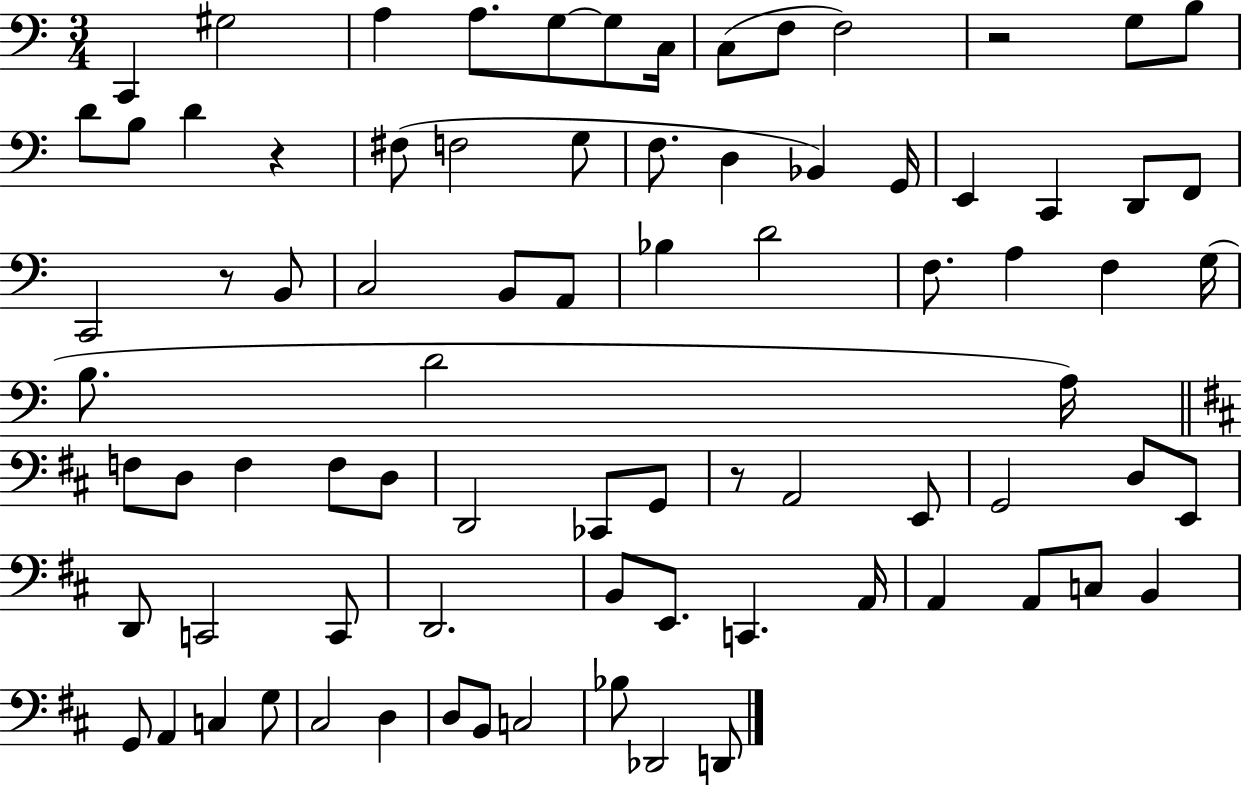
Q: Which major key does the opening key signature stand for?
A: C major